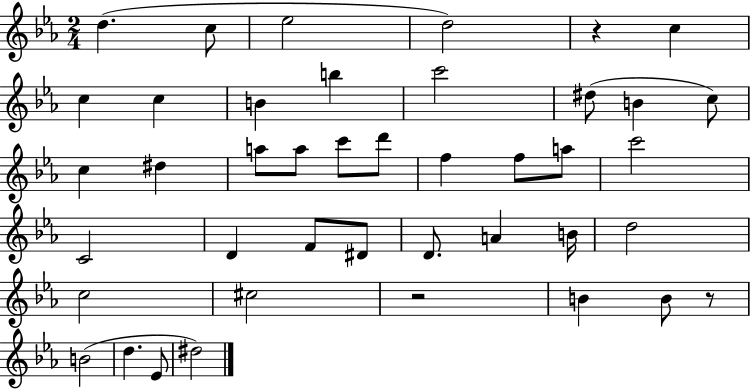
D5/q. C5/e Eb5/h D5/h R/q C5/q C5/q C5/q B4/q B5/q C6/h D#5/e B4/q C5/e C5/q D#5/q A5/e A5/e C6/e D6/e F5/q F5/e A5/e C6/h C4/h D4/q F4/e D#4/e D4/e. A4/q B4/s D5/h C5/h C#5/h R/h B4/q B4/e R/e B4/h D5/q. Eb4/e D#5/h